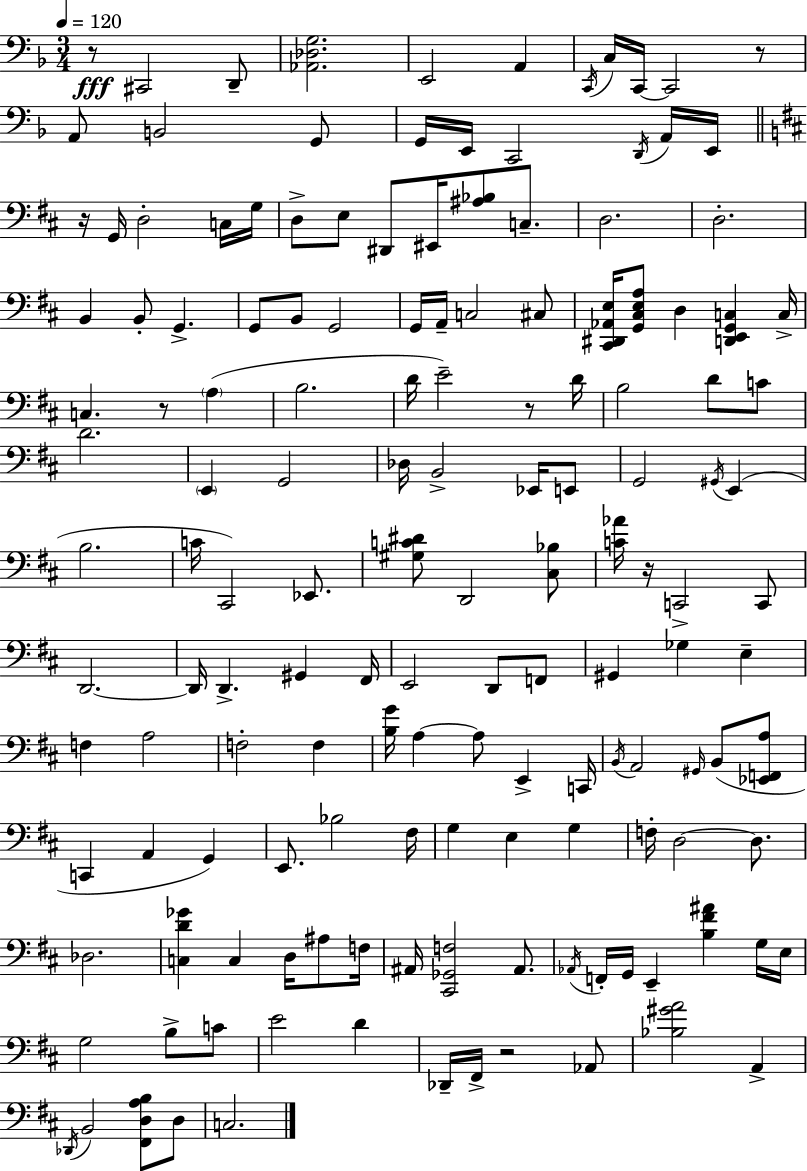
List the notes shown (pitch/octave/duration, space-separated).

R/e C#2/h D2/e [Ab2,Db3,G3]/h. E2/h A2/q {C2/s} C3/s C2/s C2/h R/e A2/e B2/h G2/e G2/s E2/s C2/h {D2/s} A2/s E2/s R/s G2/s D3/h C3/s G3/s D3/e E3/e D#2/e E#2/s [A#3,Bb3]/e C3/e. D3/h. D3/h. B2/q B2/e G2/q. G2/e B2/e G2/h G2/s A2/s C3/h C#3/e [C#2,D#2,Ab2,E3]/s [G2,C#3,E3,A3]/e D3/q [D2,E2,G2,C3]/q C3/s C3/q. R/e A3/q B3/h. D4/s E4/h R/e D4/s B3/h D4/e C4/e D4/h. E2/q G2/h Db3/s B2/h Eb2/s E2/e G2/h {G#2/s} E2/q B3/h. C4/s C#2/h Eb2/e. [G#3,C4,D#4]/e D2/h [C#3,Bb3]/e [C4,Ab4]/s R/s C2/h C2/e D2/h. D2/s D2/q. G#2/q F#2/s E2/h D2/e F2/e G#2/q Gb3/q E3/q F3/q A3/h F3/h F3/q [B3,G4]/s A3/q A3/e E2/q C2/s {B2/s} A2/h {G#2/s} B2/e [Eb2,F2,A3]/e C2/q A2/q G2/q E2/e. Bb3/h F#3/s G3/q E3/q G3/q F3/s D3/h D3/e. Db3/h. [C3,D4,Gb4]/q C3/q D3/s A#3/e F3/s A#2/s [C#2,Gb2,F3]/h A#2/e. {Ab2/s} F2/s G2/s E2/q [B3,F#4,A#4]/q G3/s E3/s G3/h B3/e C4/e E4/h D4/q Db2/s F#2/s R/h Ab2/e [Bb3,G#4,A4]/h A2/q {Db2/s} B2/h [F#2,D3,A3,B3]/e D3/e C3/h.